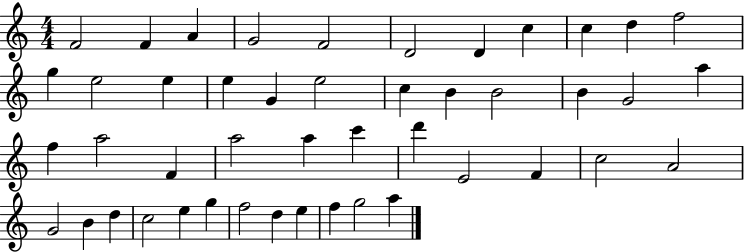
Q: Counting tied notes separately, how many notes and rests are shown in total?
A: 46